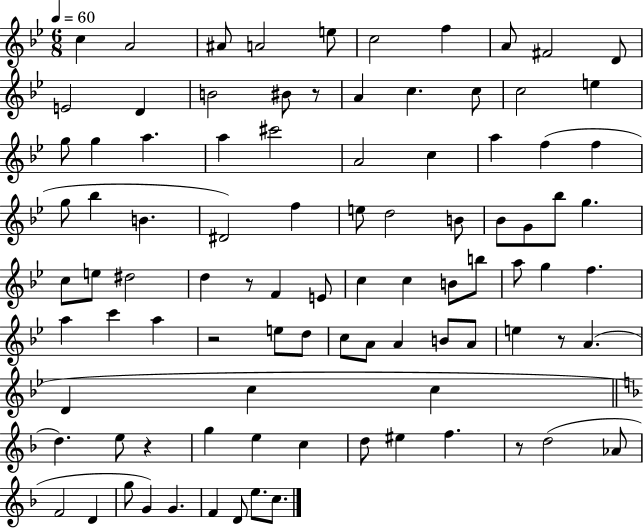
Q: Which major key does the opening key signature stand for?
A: Bb major